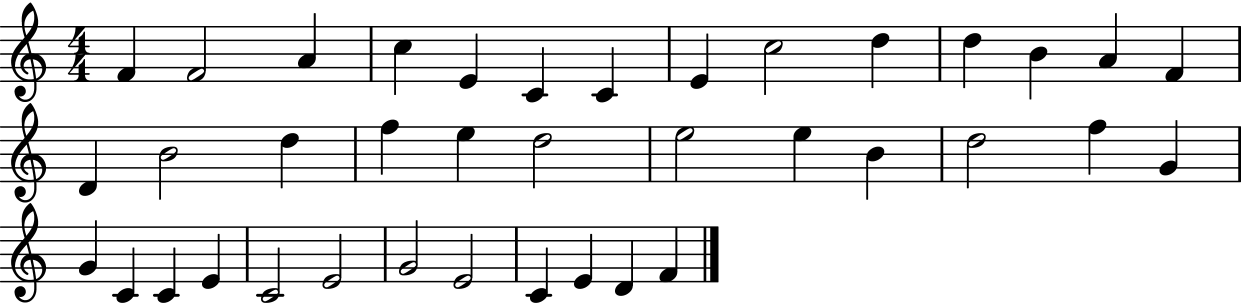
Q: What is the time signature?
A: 4/4